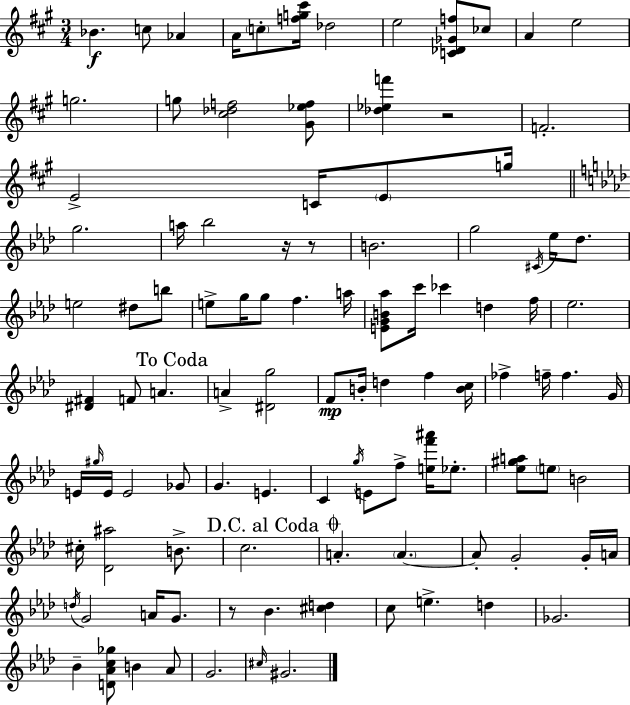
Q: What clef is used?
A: treble